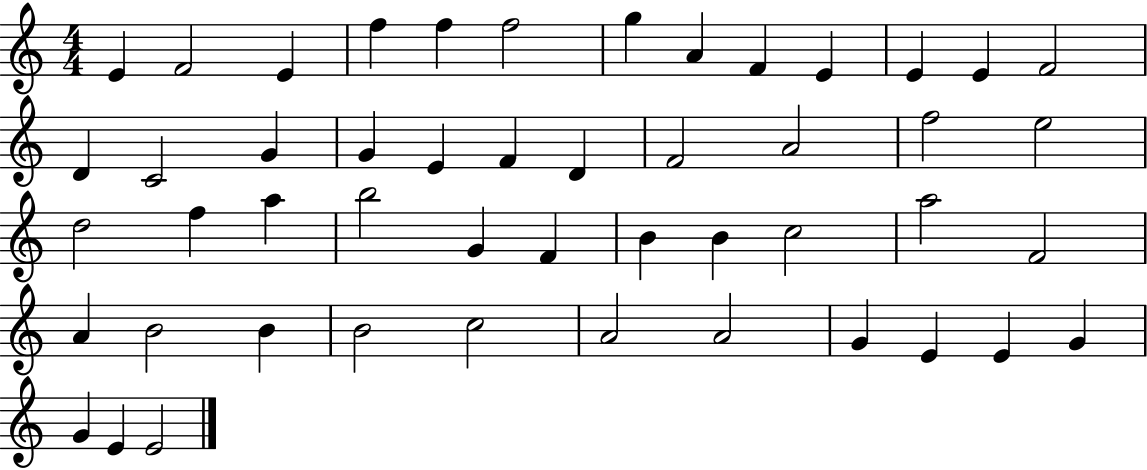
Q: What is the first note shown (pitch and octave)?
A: E4